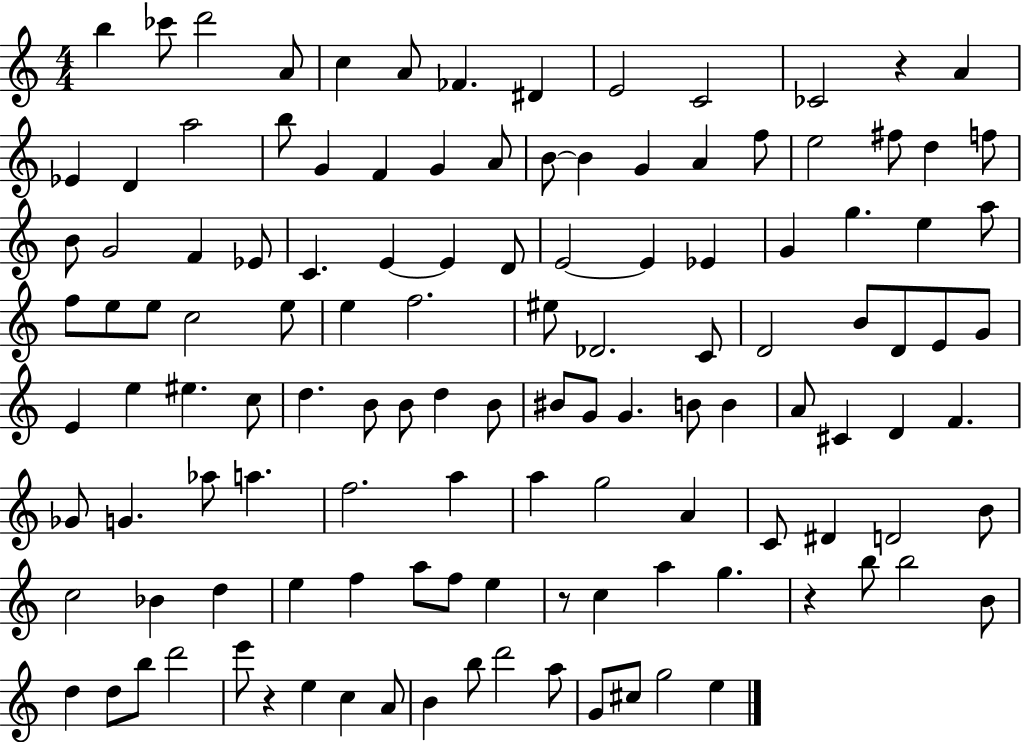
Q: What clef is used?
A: treble